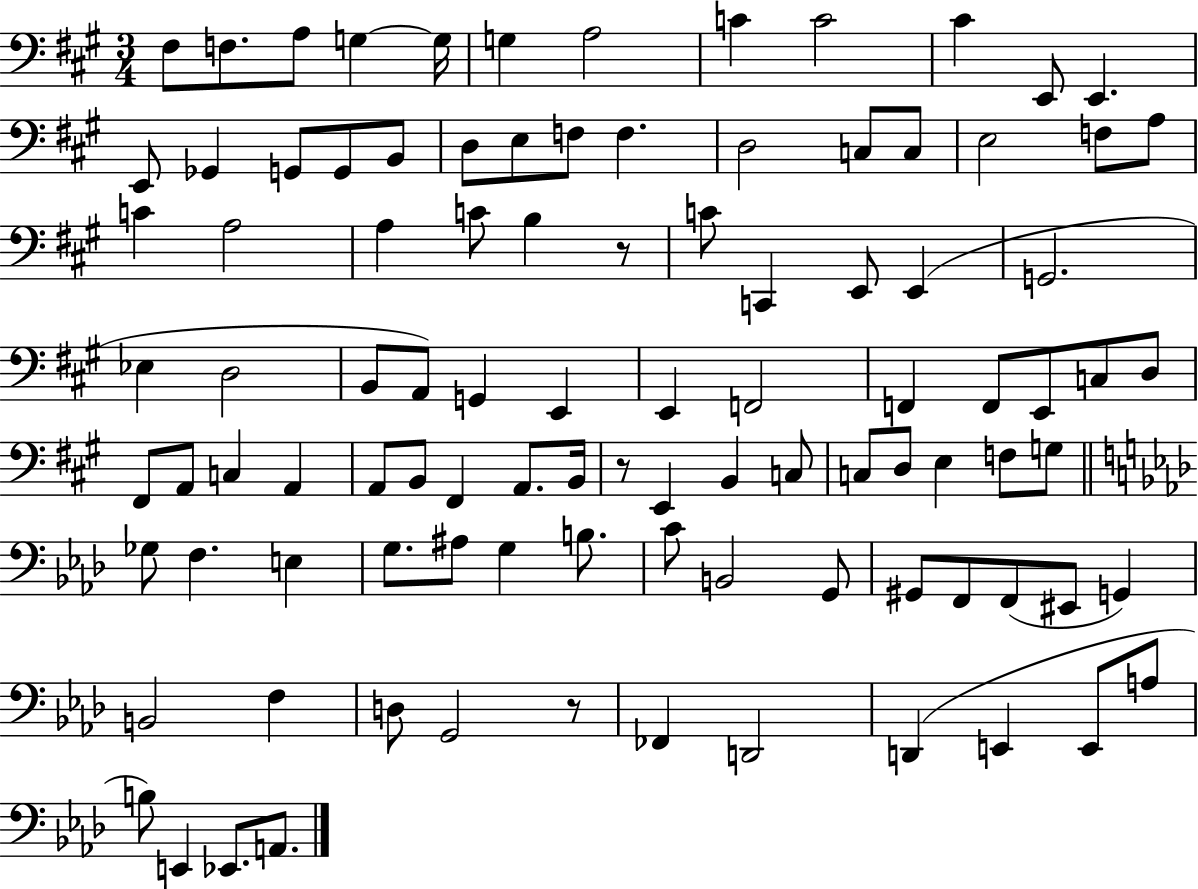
{
  \clef bass
  \numericTimeSignature
  \time 3/4
  \key a \major
  fis8 f8. a8 g4~ g16 | g4 a2 | c'4 c'2 | cis'4 e,8 e,4. | \break e,8 ges,4 g,8 g,8 b,8 | d8 e8 f8 f4. | d2 c8 c8 | e2 f8 a8 | \break c'4 a2 | a4 c'8 b4 r8 | c'8 c,4 e,8 e,4( | g,2. | \break ees4 d2 | b,8 a,8) g,4 e,4 | e,4 f,2 | f,4 f,8 e,8 c8 d8 | \break fis,8 a,8 c4 a,4 | a,8 b,8 fis,4 a,8. b,16 | r8 e,4 b,4 c8 | c8 d8 e4 f8 g8 | \break \bar "||" \break \key aes \major ges8 f4. e4 | g8. ais8 g4 b8. | c'8 b,2 g,8 | gis,8 f,8 f,8( eis,8 g,4) | \break b,2 f4 | d8 g,2 r8 | fes,4 d,2 | d,4( e,4 e,8 a8 | \break b8) e,4 ees,8. a,8. | \bar "|."
}